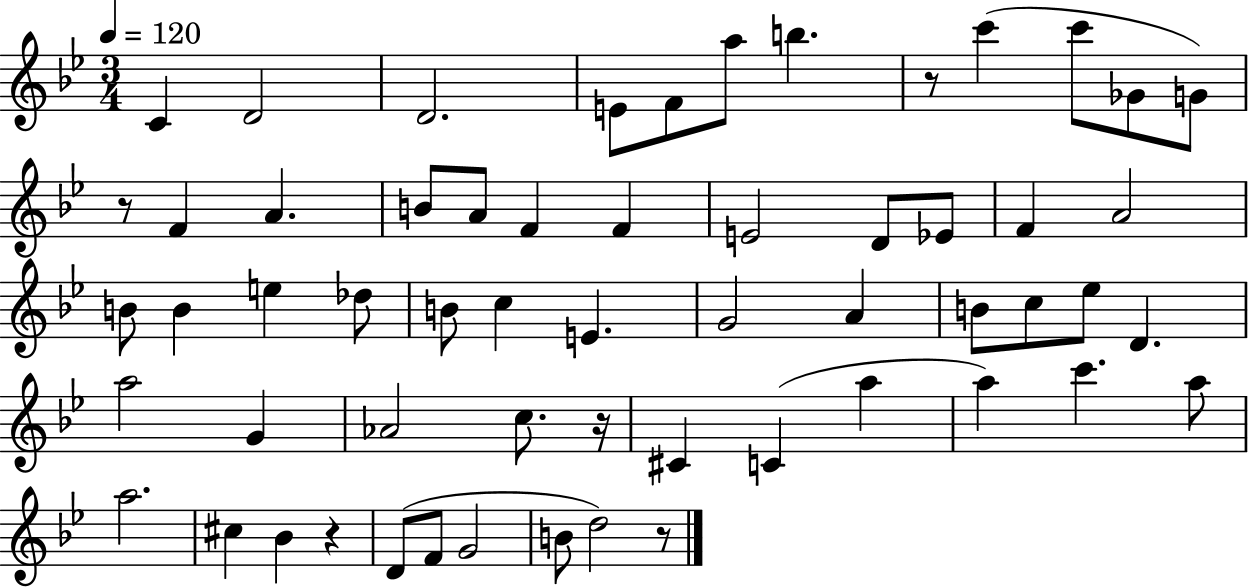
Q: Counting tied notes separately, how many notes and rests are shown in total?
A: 58